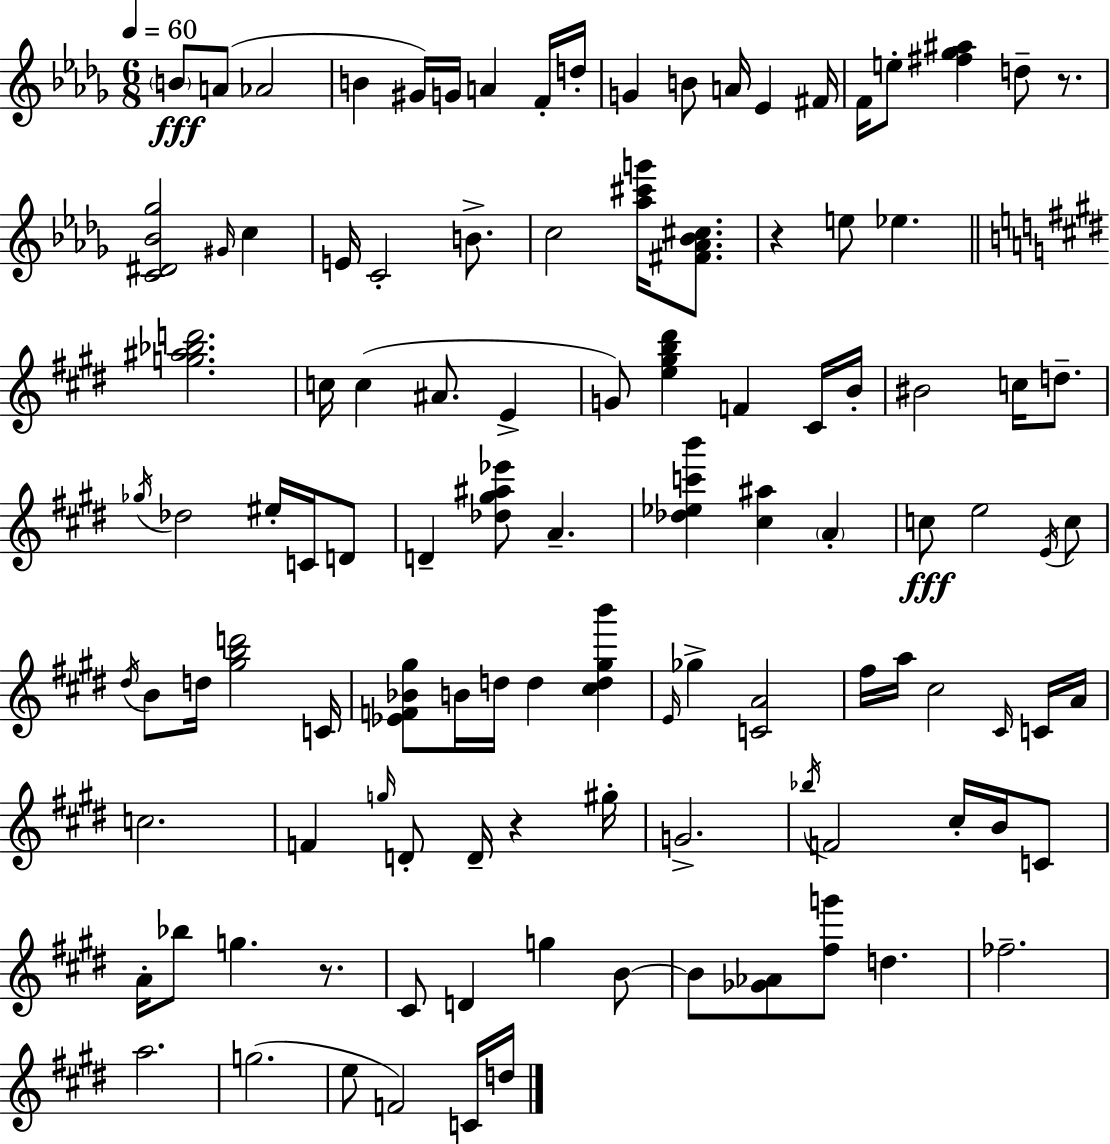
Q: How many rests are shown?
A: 4